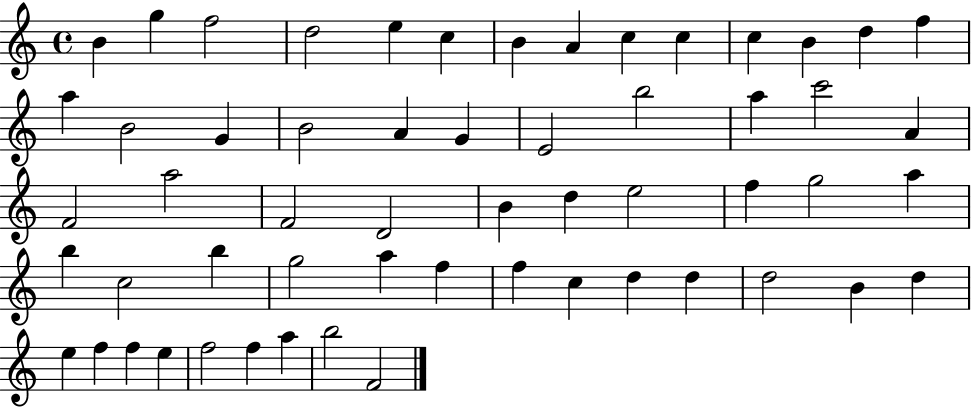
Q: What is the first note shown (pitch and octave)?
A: B4